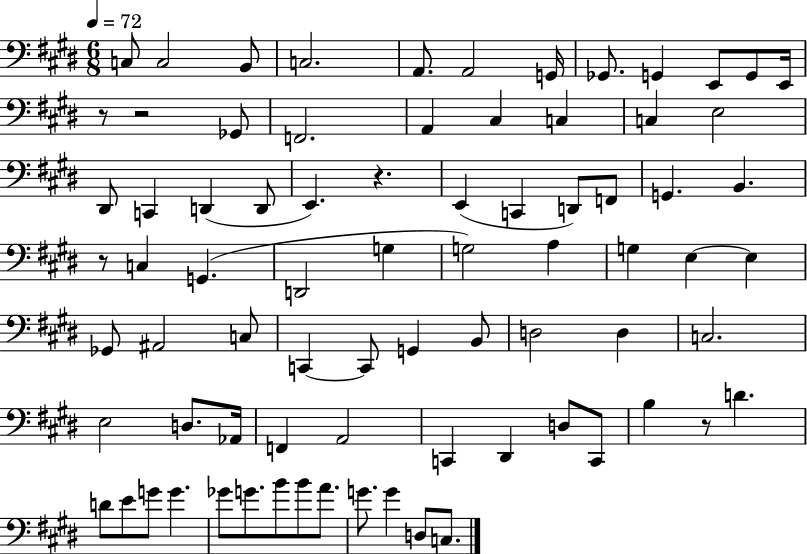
X:1
T:
M:6/8
L:1/8
Q:1/4=72
K:E clef=bass
=C, =C,4 B,, | =C,6 | A,,3/2 A,,4 =G,,/2 | _G,,3/2 =G,,2 E,, =G,, E,,/2 |
z z4 _G,, | =F,,6 | A,,2 C,2 =C,2 | =C,2 E,4 |
D,, =C,,2 (=D,,2 =D,, | E,,3) z3 | (E,,2 =C,,2 =D,,) =F,, | =G,,3 B,,3 |
z =C,2 (=G,,3 | =D,,4 =G,2 | =G,4) A,2 | =G,2 E,2- E,2 |
_G,, ^A,,4 =C, | =C,,2- =C,, =G,,2 B,, | =D,4 =D,2 | =C,6 |
E,4 =D,3/2 _A,,/2 | =F,,2 A,,4 | =C,,2 D,,2 =D, =C,, | B,2 z =D3 |
=D E =G =G3 | _G =G3/2 B B A3/2 | =G3/2 =G2 =D, =C,3/2 |]